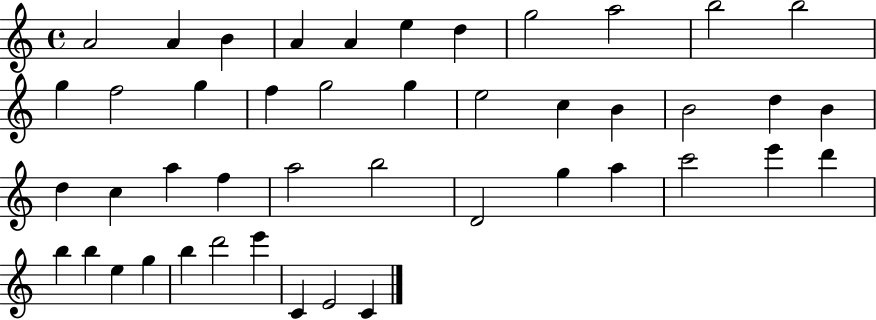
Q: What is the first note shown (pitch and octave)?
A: A4